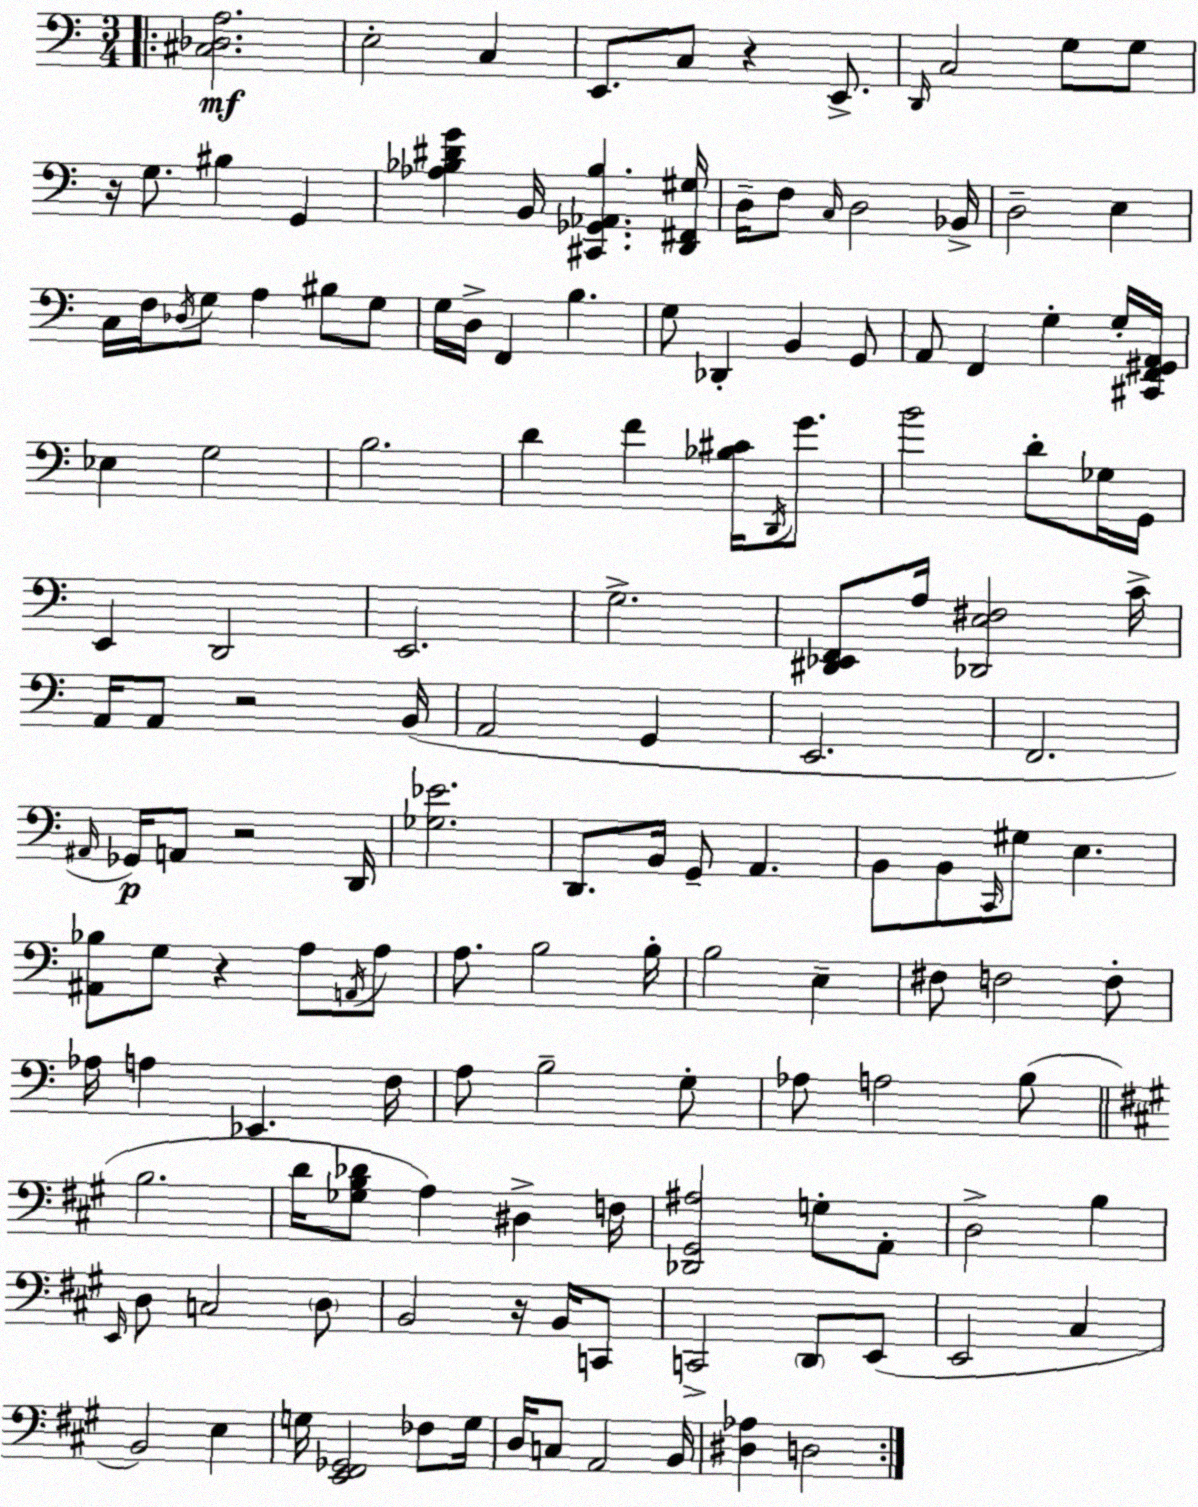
X:1
T:
M:3/4
L:1/8
K:C clef=bass
|: !mf![^C,_D,A,]6 | .E,4 C,2 | E,,3/2 C, z2 !accent!E,,3/2 | {D,,/2} C,4 G, G, |
z/2 G,3/2 ^B,2 G,,2 | [_A,_B,^DG]2 =B,,/2 [^C,,_G,,_A,,_B,]3 [=D,,^F,,^G,]/2 | !tenuto!D,/2 F, {C,/2} D,4 !accent!_B,,/2 | !tenuto!D,4 E,2 |
C,/2 F,/2 {/_D,/2} G, A,2 ^B, G, | G,/2 !accent!D,/2 F,,2 B,3 | G, ._D,,2 B,,2 G,, | A,, F,,2 .G,2 .G,/2 [^C,,F,,^G,,A,,]/2 |
_E,2 G,4 | B,6 | D2 F2 [_B,^C]/2 {/D,,/2} G3/2 | B4 .D _G,/2 =G,,/2 |
E,,2 D,,4 | E,,6 | !accent!G,6 | [^D,,_E,,F,,] A,/2 [_D,,=E,^F,]4 !accent!C/2 |
A,,/2 A,, z4 (B,,/2 | A,,4 G,,2 | E,,6 | F,,6 |
{^A,,/2} !p!_G,,/2) =A,, z4 D,,/2 | [_G,_E]6 | D,,3/2 B,,/2 !tenuto!G,, A,,3 | B,, B,, {C,,/2} ^G, E,3 |
[^A,,_B,] G, z2 =A, {/=A,,/2} =A, | A,3/2 B,4 .B,/2 | B,4 !tenuto!E,2 | ^F, =F,4 .=F, |
_A,/2 =A,2 _E,,3 F,/2 | A, !tenuto!B,4 .G, | _A, =A,4 (B, ||
K:A clef=bass
B,6 | D/2 [_G,B,_D] A,2) !accent!^D,2 =F,/2 | [_D,,G,,^A,]4 .=G, .=A,, | !accent!D,4 B,2 |
{E,,/2} D, =C,4 D, | B,,4 z/2 B,,/2 =C,, | !accent!=C,,4 D,, (E,, | E,,4 C,2 |
B,,4) E,2 | =G,/2 [E,,F,,_G,,]4 _F, =G,/2 | D,/2 =C, A,,4 B,,/2 | [^D,_A,]2 =D,4 :|